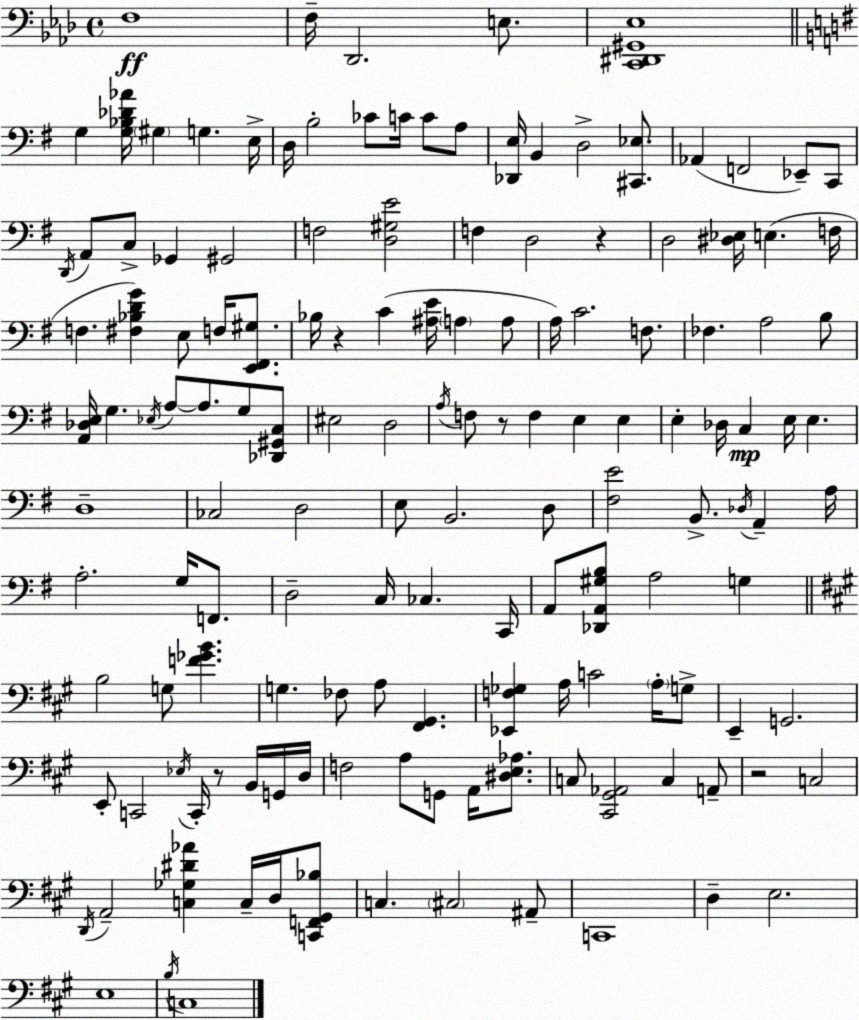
X:1
T:
M:C
L:1/8
K:Ab clef=bass
!ff!F,8 | !tenuto!F,/2 D,,6 =E,3/2 | [C,,^D,,^G,,E,]8 ||
K:G clef=bass
G,2 [G,_B,_D_A]/2 ^G,2 =G,3 !accent!E,/2 | D,/2 .B,4 _C =C/2 =C A, | [_D,,E,]/2 B,,2 !accent!=D,4 [^C,,_E,]3/2 | (_A,,2 =F,,4 !tenuto!_E,,) C,, |
{/D,,/2} A,, !accent!C, _G,,2 ^G,,4 | =F,4 [D,^G,E]4 | =F,2 D,4 z2 | D,4 [^D,_E,]/2 (=E,3 =F,/2 |
=F,3 [^F,_B,DG]2) E, =F,/2 [E,,^F,,^G,]3/2 | _B,/2 z2 (C2 [^A,E]/2 =A,2 =A, | A,/2) C6 =F,3/2 | _F,3 A,4 B, |
[A,,_D,E,]/2 G,3 {/_E,/2} A,- A,3/2 G, [_D,,^G,,C,] | ^E,4 D,4 | {/A,/2} =F, z =F,2 E,2 E,2 | .E,2 _D,/2 !mp!C,2 E,/2 E,3 |
!tenuto!D,8 | _C,4 D,4 | E, B,,6 D, | [F,E]4 !accent!B,,3/2 {/_D,/2} !tenuto!A,,2 A,/2 |
.A,6 G,/2 =F,,3/2 | !tenuto!D,4 C,/2 _C,3 =C,,/2 | A,, [_D,,A,,^G,B,] A,4 =G,2 ||
K:A clef=bass
B,4 =G, [=F_GB]3 | =G,3 _F, A, [^F,,^G,,]3 | [_E,,=F,_G,]2 A,/2 =C4 .A,/2 !accent!=G, | !tenuto!E,,2 =G,,6 |
.E,, =C,,4 {/_E,/2} .=C,,/2 z B,,/2 =G,,/2 D,/2 | =F,4 A, =G,, A,,/2 [^D,E,_A,]3/2 | =C, [^C,,G,,_A,,]4 =C,2 !tenuto!=A,, | z4 =C,4 |
{/D,,/2} !tenuto!A,,4 [=C,_G,^D_A]2 !tenuto!=C,/2 =D,/2 [=C,,=F,,^G,,_B,] | =C,3 ^C,4 !tenuto!^A,, | =C,,8 | !tenuto!D,2 E,6 |
E,8 | {/B,/2} =C,8 |]